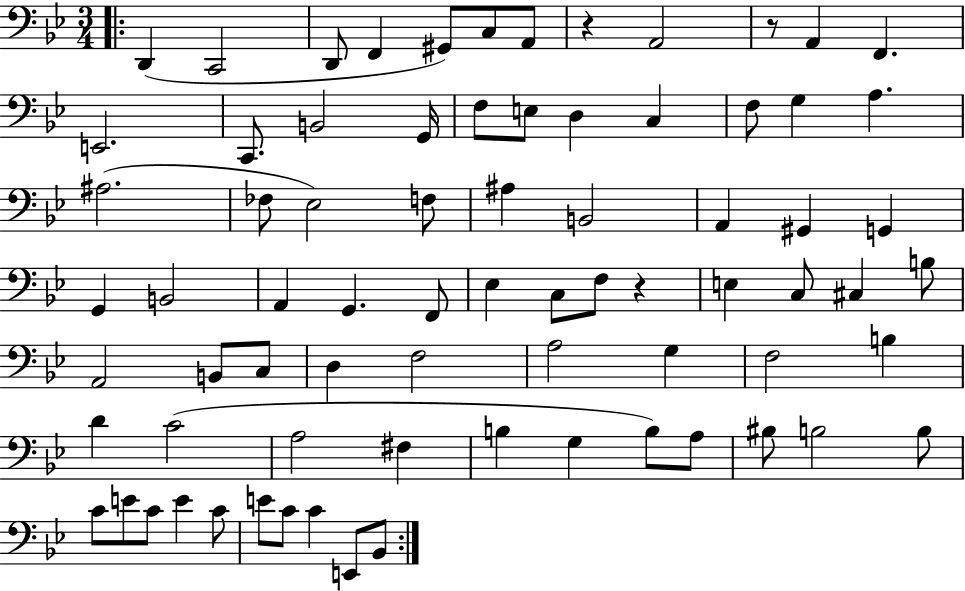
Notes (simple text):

D2/q C2/h D2/e F2/q G#2/e C3/e A2/e R/q A2/h R/e A2/q F2/q. E2/h. C2/e. B2/h G2/s F3/e E3/e D3/q C3/q F3/e G3/q A3/q. A#3/h. Fb3/e Eb3/h F3/e A#3/q B2/h A2/q G#2/q G2/q G2/q B2/h A2/q G2/q. F2/e Eb3/q C3/e F3/e R/q E3/q C3/e C#3/q B3/e A2/h B2/e C3/e D3/q F3/h A3/h G3/q F3/h B3/q D4/q C4/h A3/h F#3/q B3/q G3/q B3/e A3/e B#3/e B3/h B3/e C4/e E4/e C4/e E4/q C4/e E4/e C4/e C4/q E2/e Bb2/e